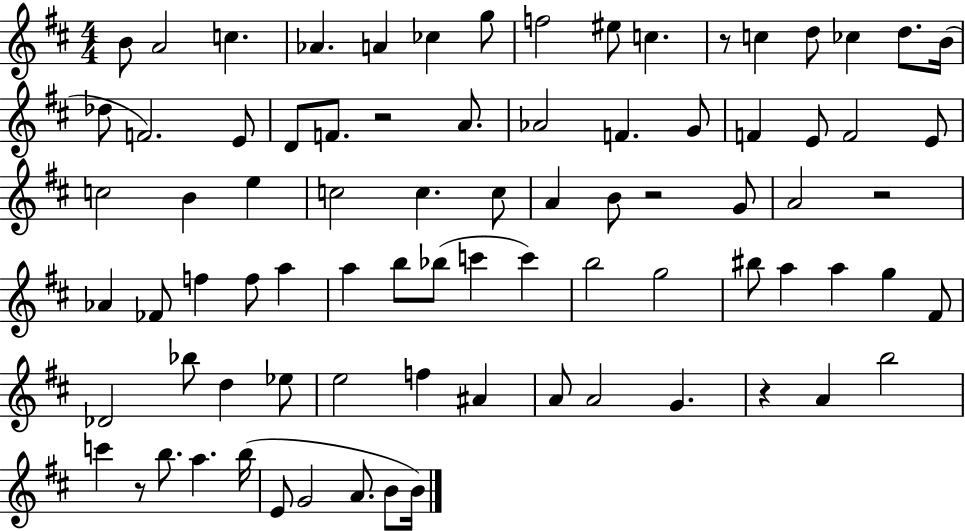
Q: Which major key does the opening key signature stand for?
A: D major